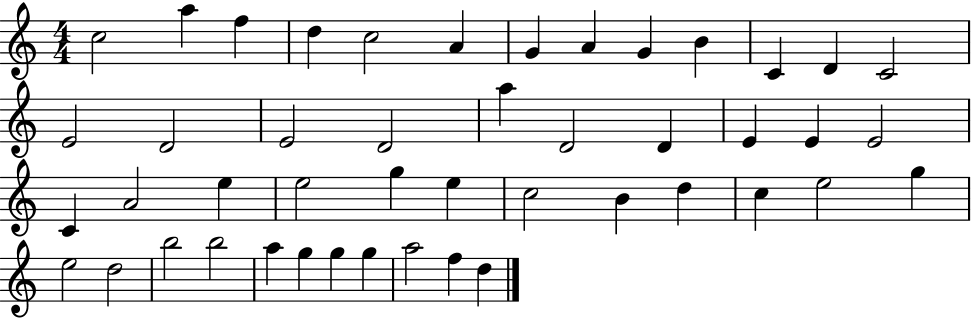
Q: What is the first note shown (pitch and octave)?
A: C5